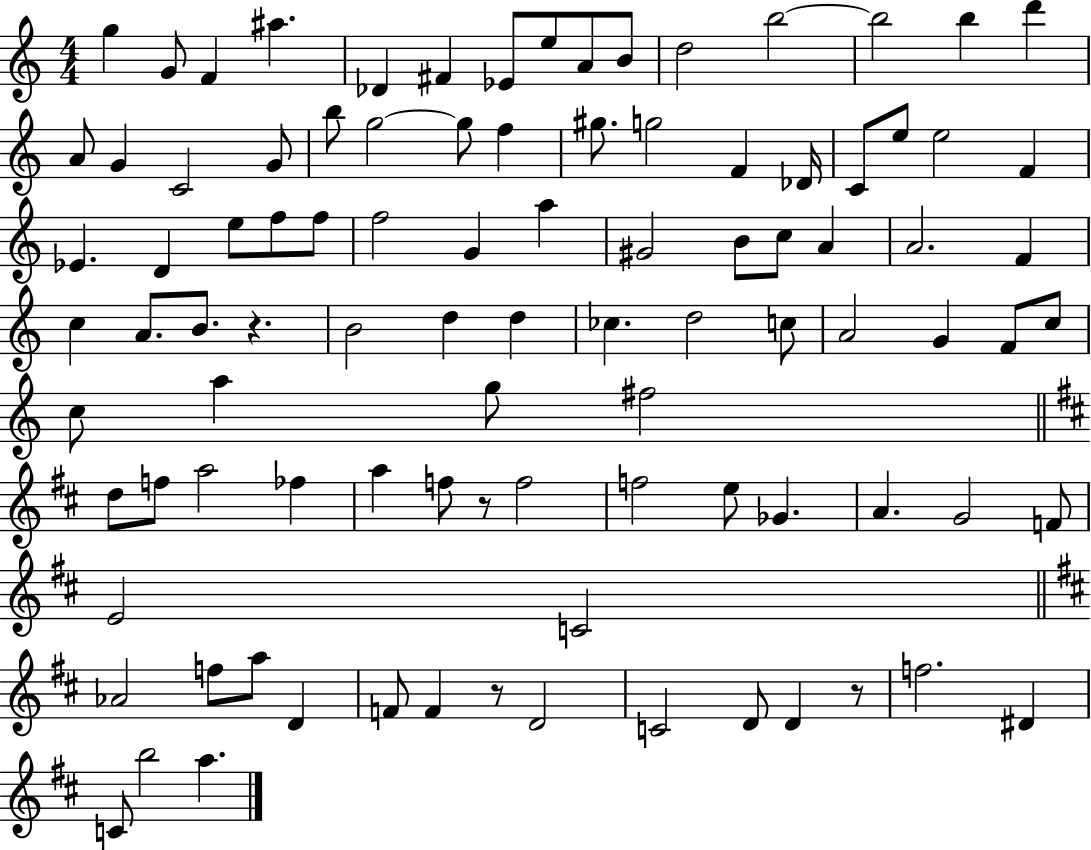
{
  \clef treble
  \numericTimeSignature
  \time 4/4
  \key c \major
  g''4 g'8 f'4 ais''4. | des'4 fis'4 ees'8 e''8 a'8 b'8 | d''2 b''2~ | b''2 b''4 d'''4 | \break a'8 g'4 c'2 g'8 | b''8 g''2~ g''8 f''4 | gis''8. g''2 f'4 des'16 | c'8 e''8 e''2 f'4 | \break ees'4. d'4 e''8 f''8 f''8 | f''2 g'4 a''4 | gis'2 b'8 c''8 a'4 | a'2. f'4 | \break c''4 a'8. b'8. r4. | b'2 d''4 d''4 | ces''4. d''2 c''8 | a'2 g'4 f'8 c''8 | \break c''8 a''4 g''8 fis''2 | \bar "||" \break \key d \major d''8 f''8 a''2 fes''4 | a''4 f''8 r8 f''2 | f''2 e''8 ges'4. | a'4. g'2 f'8 | \break e'2 c'2 | \bar "||" \break \key b \minor aes'2 f''8 a''8 d'4 | f'8 f'4 r8 d'2 | c'2 d'8 d'4 r8 | f''2. dis'4 | \break c'8 b''2 a''4. | \bar "|."
}